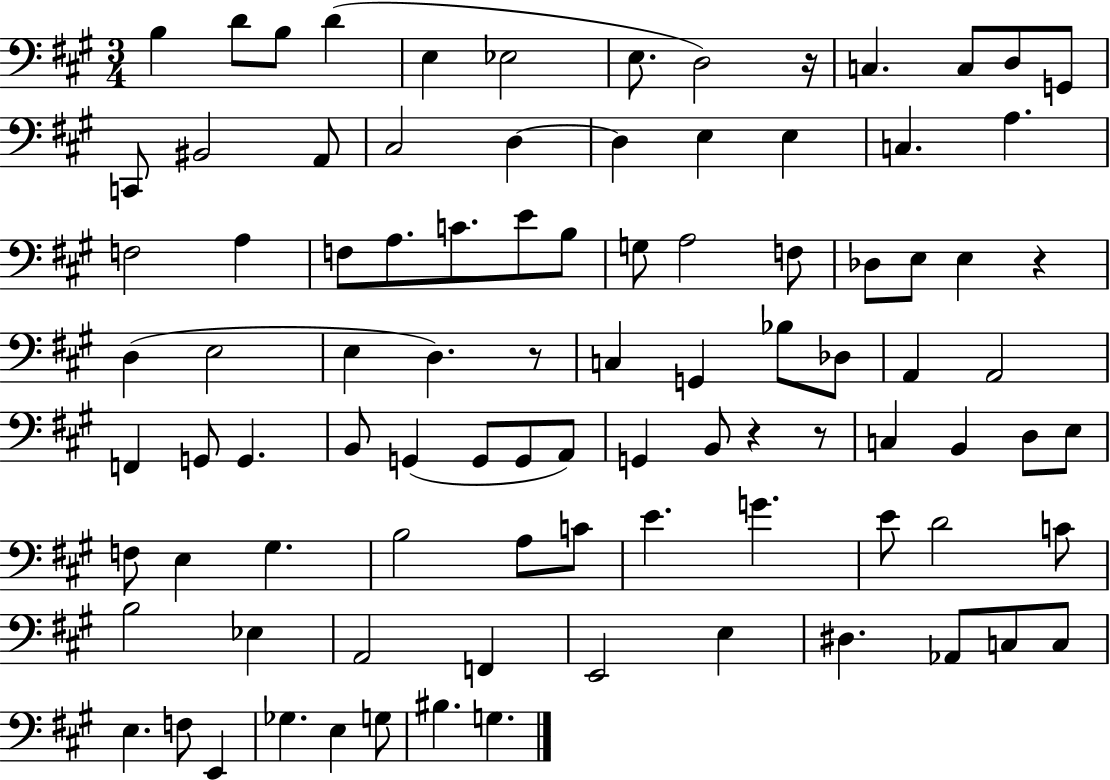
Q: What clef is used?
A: bass